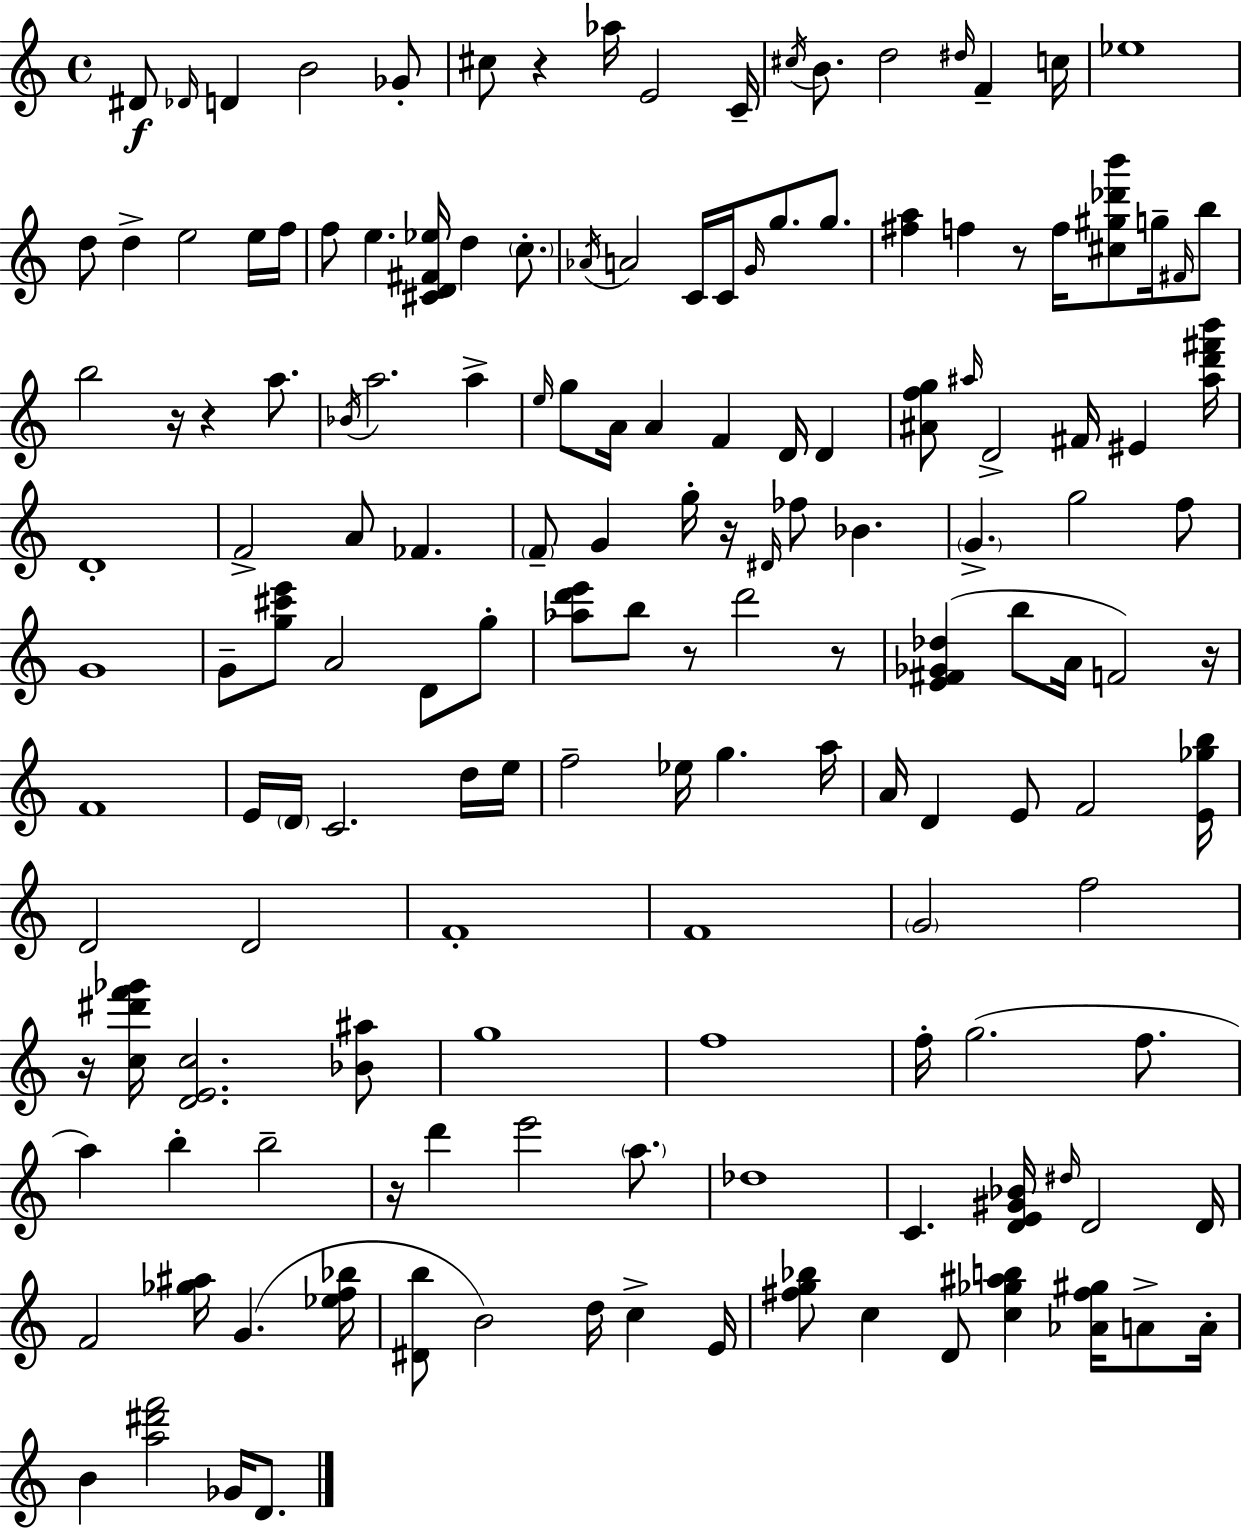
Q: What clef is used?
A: treble